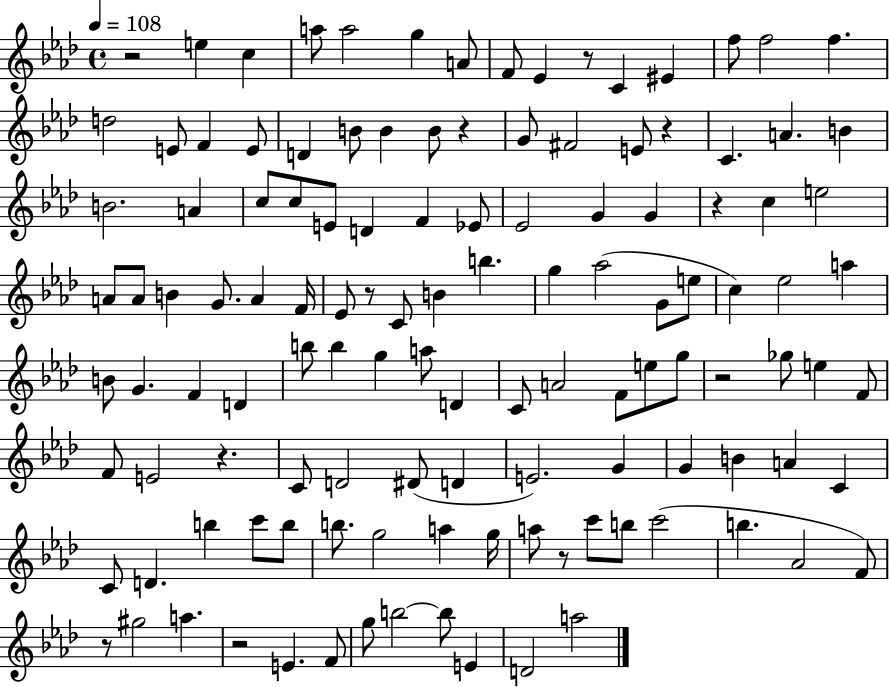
{
  \clef treble
  \time 4/4
  \defaultTimeSignature
  \key aes \major
  \tempo 4 = 108
  r2 e''4 c''4 | a''8 a''2 g''4 a'8 | f'8 ees'4 r8 c'4 eis'4 | f''8 f''2 f''4. | \break d''2 e'8 f'4 e'8 | d'4 b'8 b'4 b'8 r4 | g'8 fis'2 e'8 r4 | c'4. a'4. b'4 | \break b'2. a'4 | c''8 c''8 e'8 d'4 f'4 ees'8 | ees'2 g'4 g'4 | r4 c''4 e''2 | \break a'8 a'8 b'4 g'8. a'4 f'16 | ees'8 r8 c'8 b'4 b''4. | g''4 aes''2( g'8 e''8 | c''4) ees''2 a''4 | \break b'8 g'4. f'4 d'4 | b''8 b''4 g''4 a''8 d'4 | c'8 a'2 f'8 e''8 g''8 | r2 ges''8 e''4 f'8 | \break f'8 e'2 r4. | c'8 d'2 dis'8( d'4 | e'2.) g'4 | g'4 b'4 a'4 c'4 | \break c'8 d'4. b''4 c'''8 b''8 | b''8. g''2 a''4 g''16 | a''8 r8 c'''8 b''8 c'''2( | b''4. aes'2 f'8) | \break r8 gis''2 a''4. | r2 e'4. f'8 | g''8 b''2~ b''8 e'4 | d'2 a''2 | \break \bar "|."
}